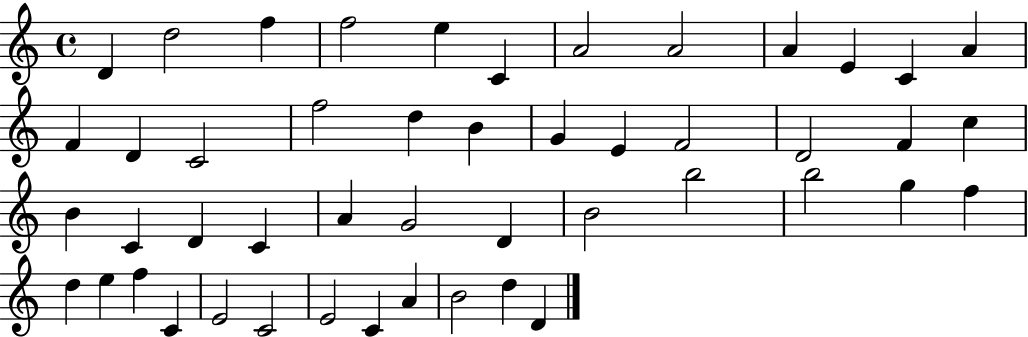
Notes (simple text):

D4/q D5/h F5/q F5/h E5/q C4/q A4/h A4/h A4/q E4/q C4/q A4/q F4/q D4/q C4/h F5/h D5/q B4/q G4/q E4/q F4/h D4/h F4/q C5/q B4/q C4/q D4/q C4/q A4/q G4/h D4/q B4/h B5/h B5/h G5/q F5/q D5/q E5/q F5/q C4/q E4/h C4/h E4/h C4/q A4/q B4/h D5/q D4/q